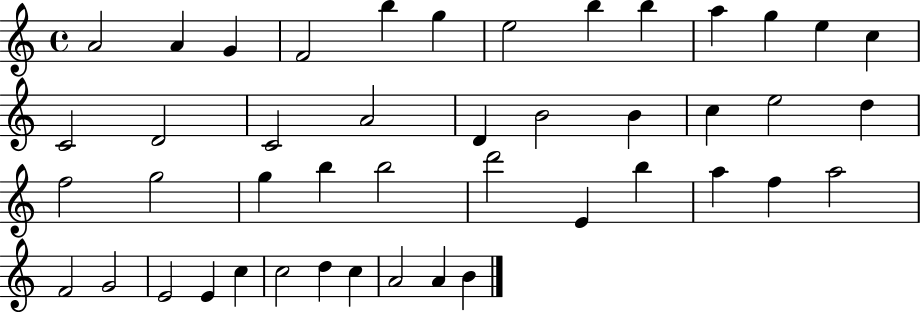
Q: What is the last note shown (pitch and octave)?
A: B4